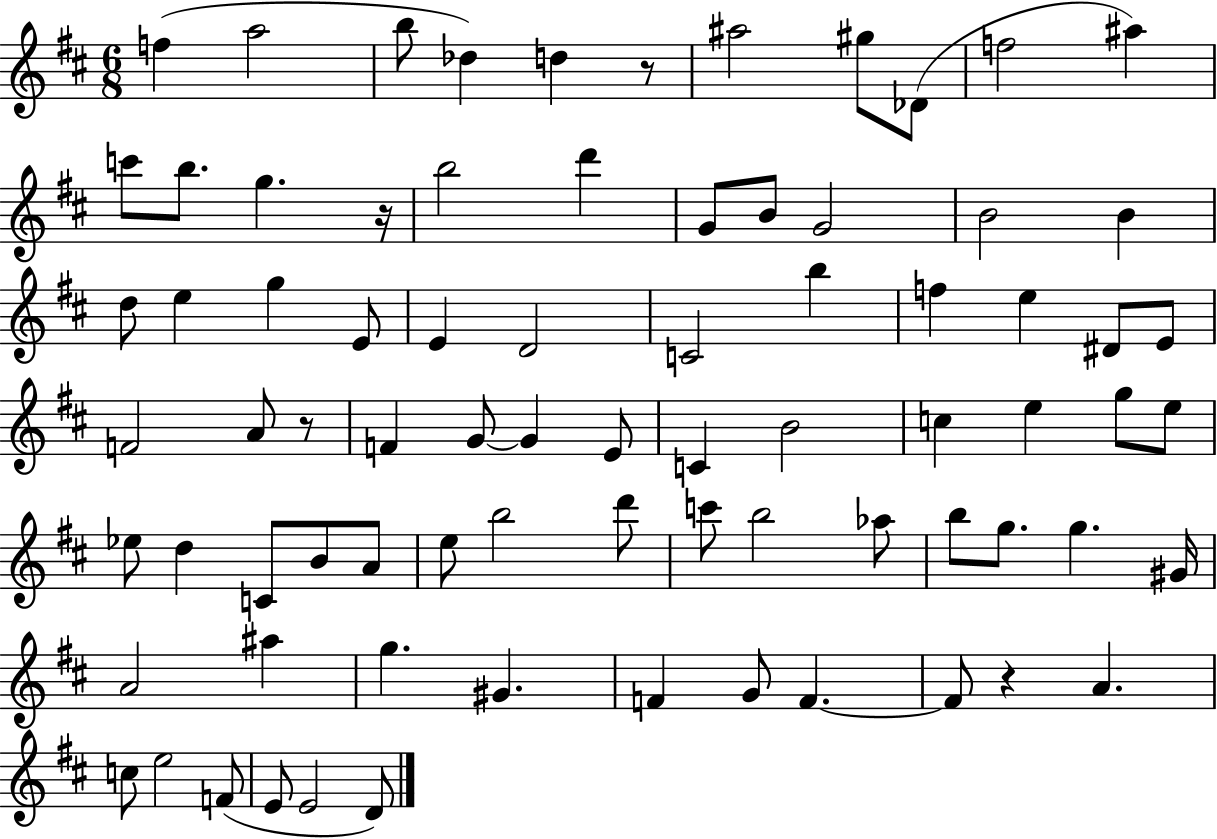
X:1
T:
M:6/8
L:1/8
K:D
(=f2 a4 | b _d2) =d2 z | ^a4 ^g (_D | =f4 ^a2) |
=c' b3/2 g3 z/2 | b4 d'2 | G B G4 | B4 B2 |
d e2 g2 E | E2 D4 | =C4 b2 | =f2 e2 ^D E |
=F4 A z | =F2 G- G2 E | =C2 B4 | =c2 e2 g e |
_e d2 =C B A | e b4 d' | =c' b4 _a | b g3/2 g3 ^G/2 |
A4 ^a2 | g3 ^G3 | =F2 G =F3- | =F z2 A3 |
=c e4 (=F | E E4 D) |]